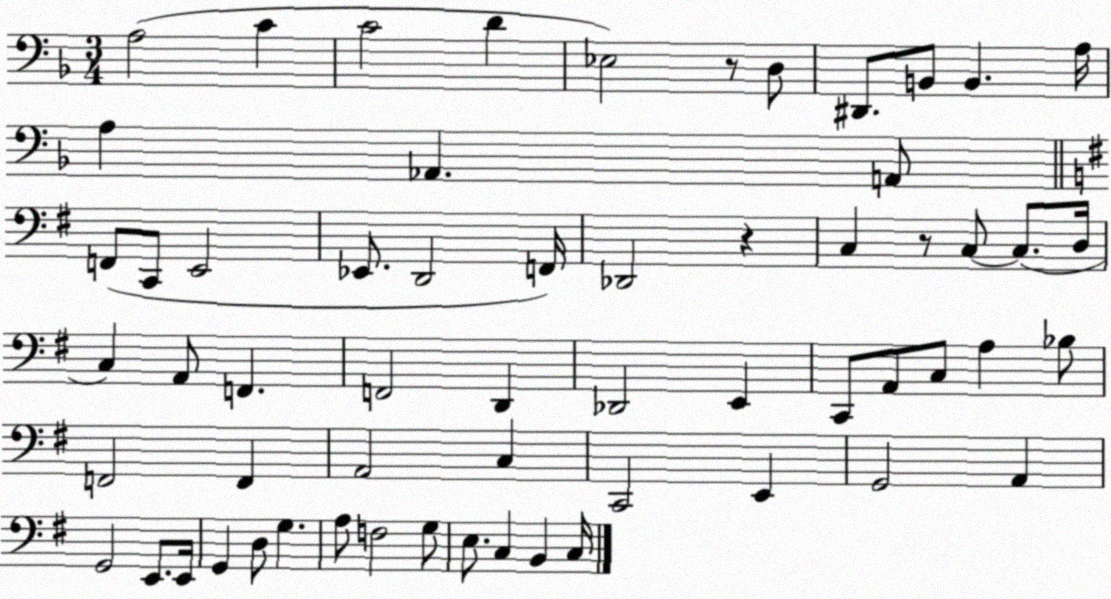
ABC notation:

X:1
T:
M:3/4
L:1/8
K:F clef=bass
(A,4 C2 | C4 D2 | _E,4) z D, | ^D,,3/2 =B,, =B,,3 A,/2 |
A,2 _A,,3 =A,, ||
K:G clef=bass
(=F,, C,, E,,4 | _E,,3/2 D,,4 =F,,/2) | _D,,4 z2 | C,2 z C,- (C,3/2 D,/2 |
C,2) A,, =F,,3 | =F,,4 D,,2 | _D,,4 E,,2 | C,, A,, C, A,2 _B, |
=F,,4 =F,,2 | A,,4 C,2 | C,,4 E,,2 | G,,4 A,,2 |
G,,4 E,,3/2 E,,/2 | G,,2 D, G,3 | A, =F,4 G, | E,3/2 C,2 B,,2 C,/2 |]